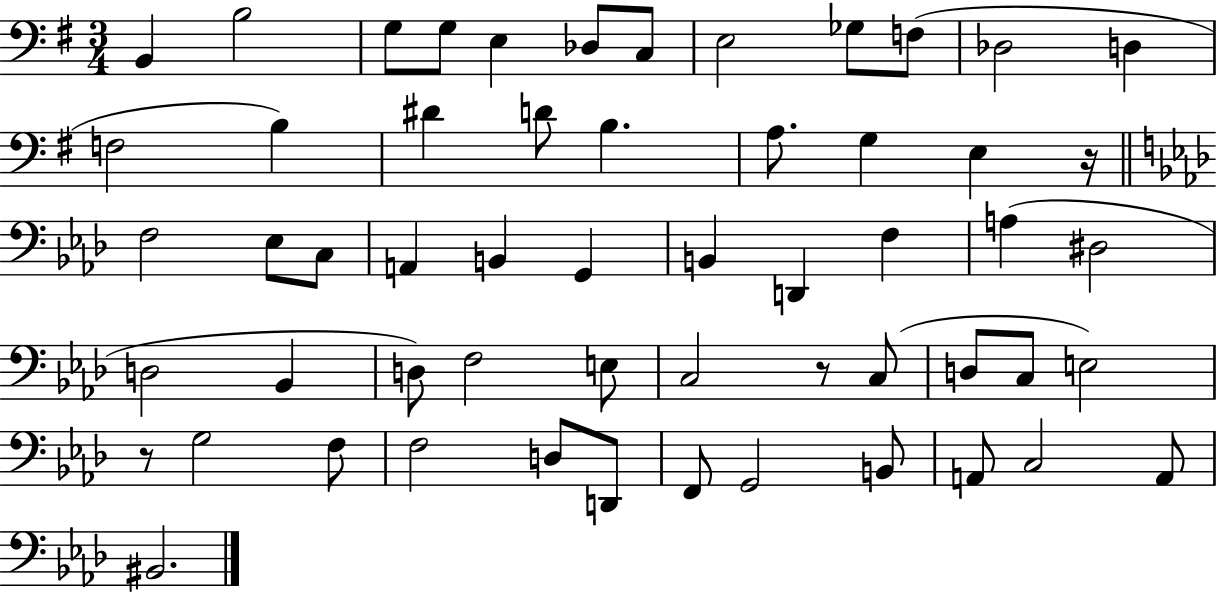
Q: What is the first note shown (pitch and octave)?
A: B2